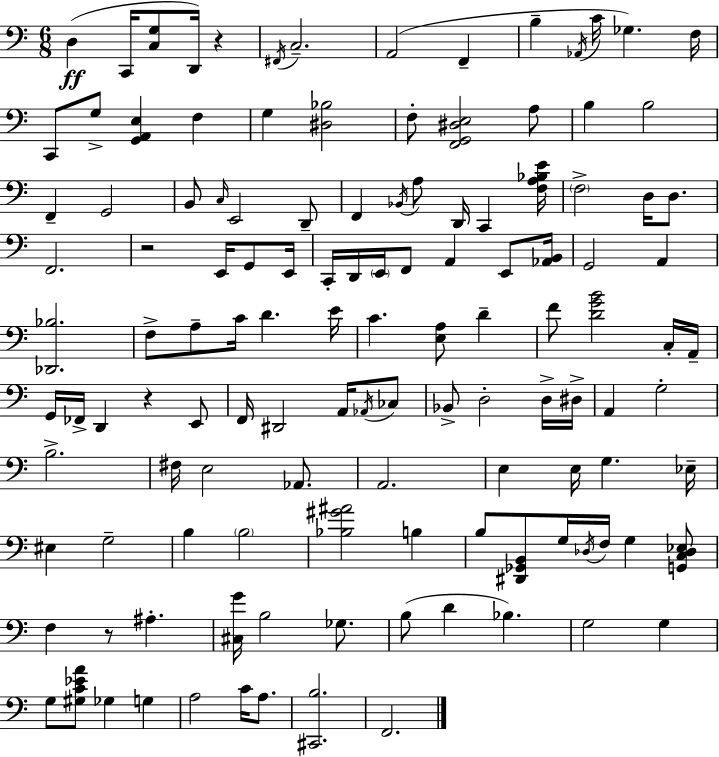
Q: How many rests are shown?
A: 4